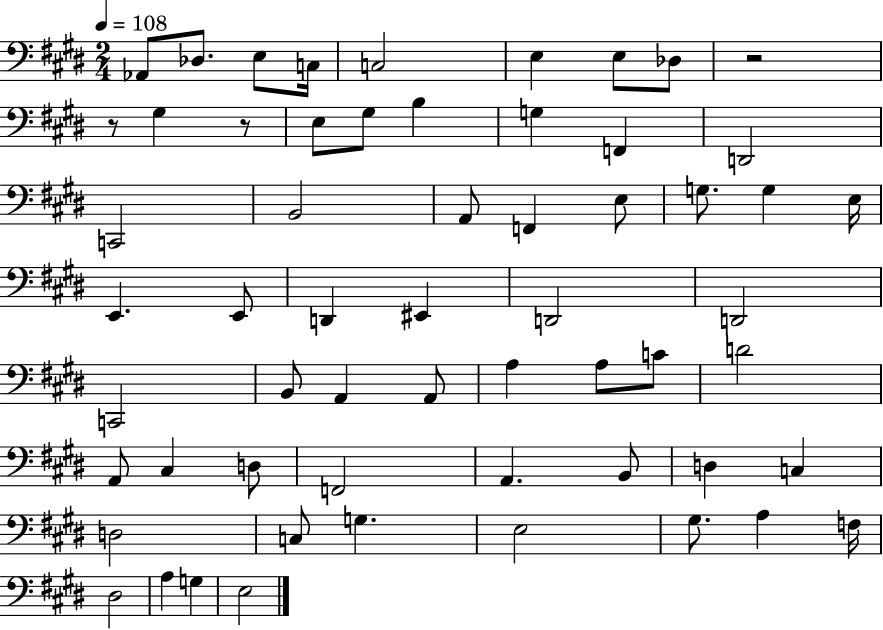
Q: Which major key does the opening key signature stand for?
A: E major